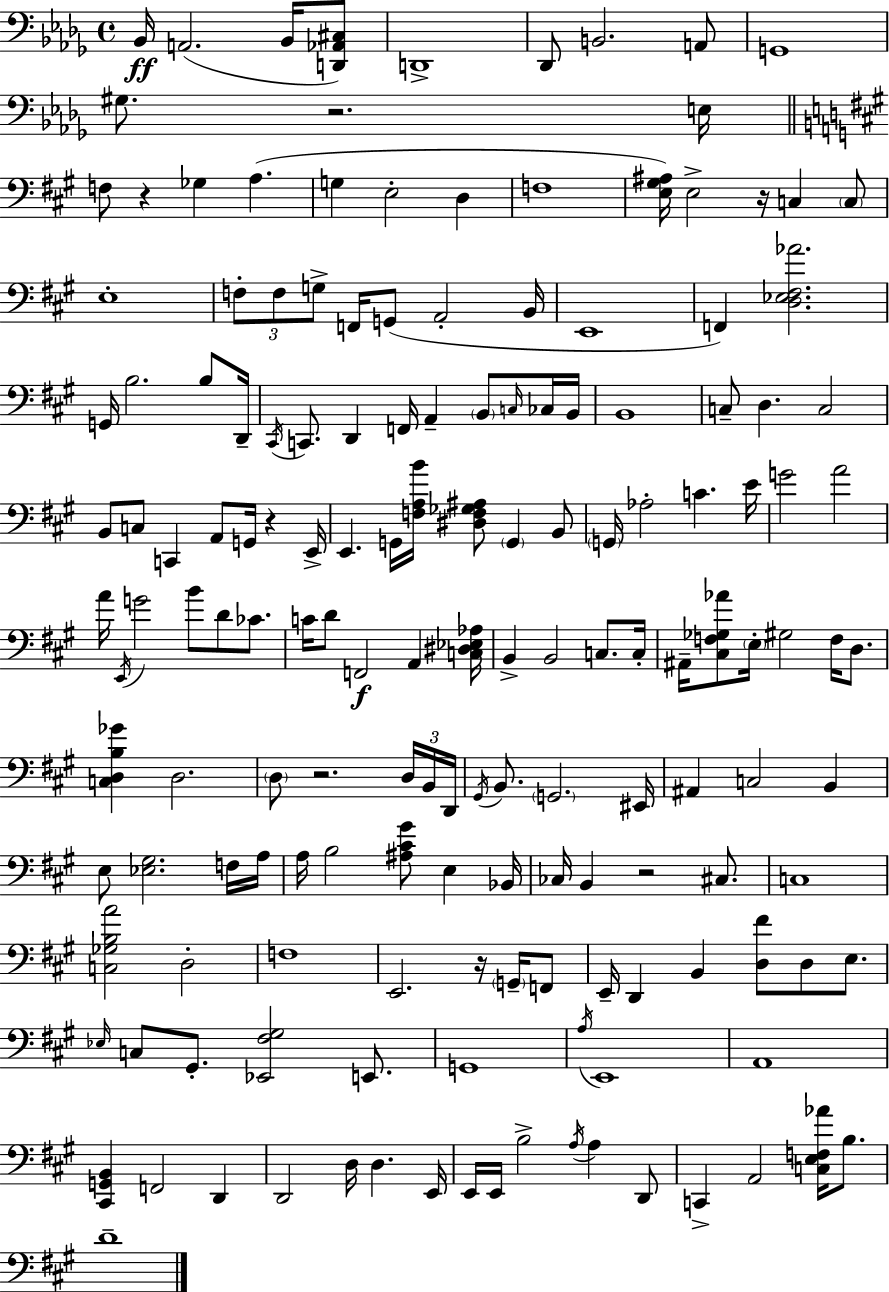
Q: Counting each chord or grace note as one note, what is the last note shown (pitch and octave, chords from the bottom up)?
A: D4